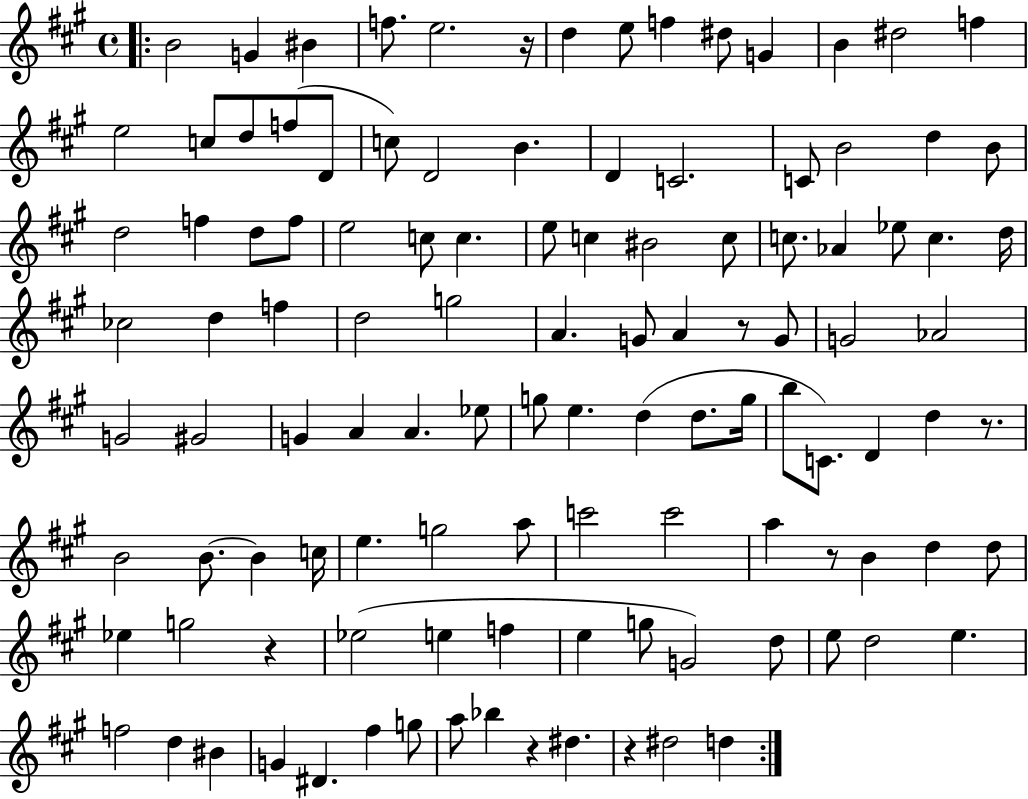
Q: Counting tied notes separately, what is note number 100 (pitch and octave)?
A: F#5